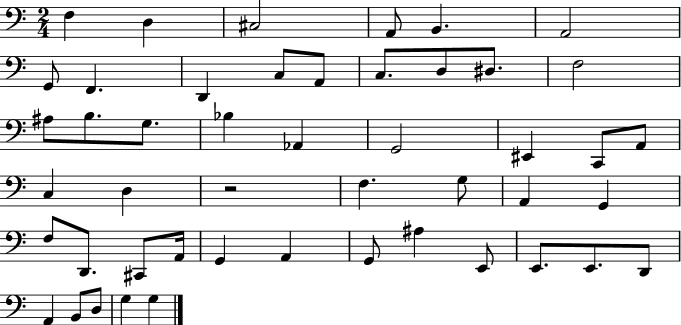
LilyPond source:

{
  \clef bass
  \numericTimeSignature
  \time 2/4
  \key c \major
  f4 d4 | cis2 | a,8 b,4. | a,2 | \break g,8 f,4. | d,4 c8 a,8 | c8. d8 dis8. | f2 | \break ais8 b8. g8. | bes4 aes,4 | g,2 | eis,4 c,8 a,8 | \break c4 d4 | r2 | f4. g8 | a,4 g,4 | \break f8 d,8. cis,8 a,16 | g,4 a,4 | g,8 ais4 e,8 | e,8. e,8. d,8 | \break a,4 b,8 d8 | g4 g4 | \bar "|."
}